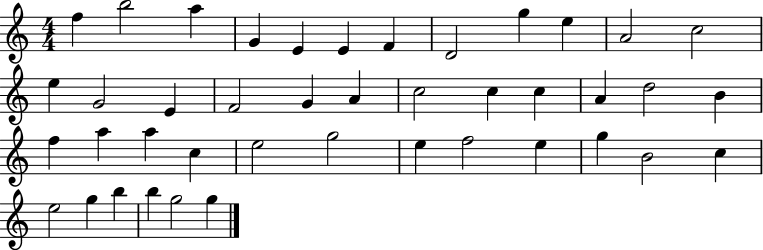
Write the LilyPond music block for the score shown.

{
  \clef treble
  \numericTimeSignature
  \time 4/4
  \key c \major
  f''4 b''2 a''4 | g'4 e'4 e'4 f'4 | d'2 g''4 e''4 | a'2 c''2 | \break e''4 g'2 e'4 | f'2 g'4 a'4 | c''2 c''4 c''4 | a'4 d''2 b'4 | \break f''4 a''4 a''4 c''4 | e''2 g''2 | e''4 f''2 e''4 | g''4 b'2 c''4 | \break e''2 g''4 b''4 | b''4 g''2 g''4 | \bar "|."
}